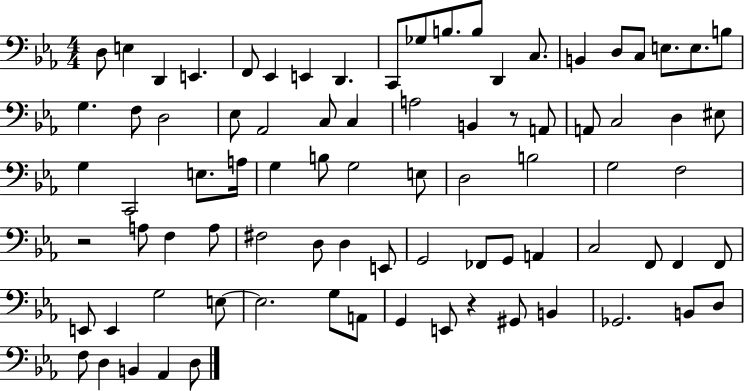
D3/e E3/q D2/q E2/q. F2/e Eb2/q E2/q D2/q. C2/e Gb3/e B3/e. B3/e D2/q C3/e. B2/q D3/e C3/e E3/e. E3/e. B3/e G3/q. F3/e D3/h Eb3/e Ab2/h C3/e C3/q A3/h B2/q R/e A2/e A2/e C3/h D3/q E#3/e G3/q C2/h E3/e. A3/s G3/q B3/e G3/h E3/e D3/h B3/h G3/h F3/h R/h A3/e F3/q A3/e F#3/h D3/e D3/q E2/e G2/h Fb2/e G2/e A2/q C3/h F2/e F2/q F2/e E2/e E2/q G3/h E3/e E3/h. G3/e A2/e G2/q E2/e R/q G#2/e B2/q Gb2/h. B2/e D3/e F3/e D3/q B2/q Ab2/q D3/e